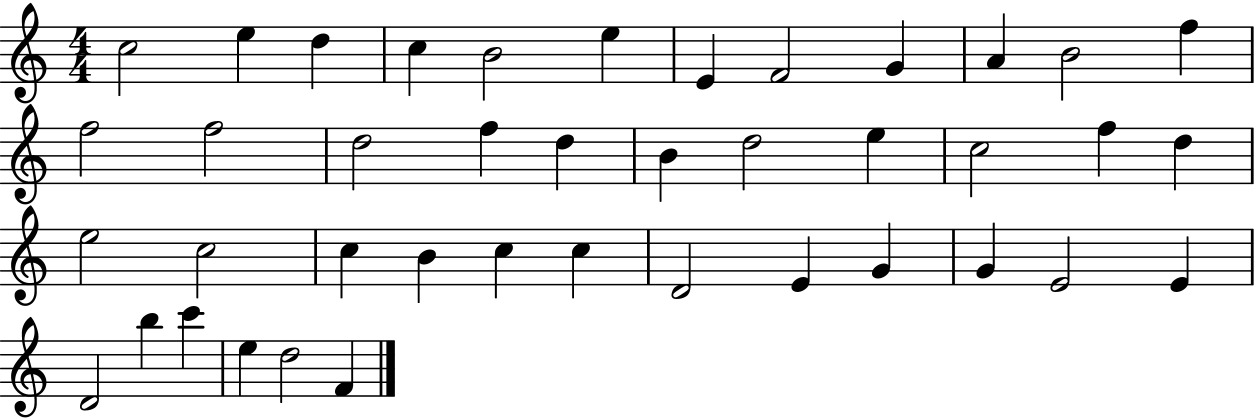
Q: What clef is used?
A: treble